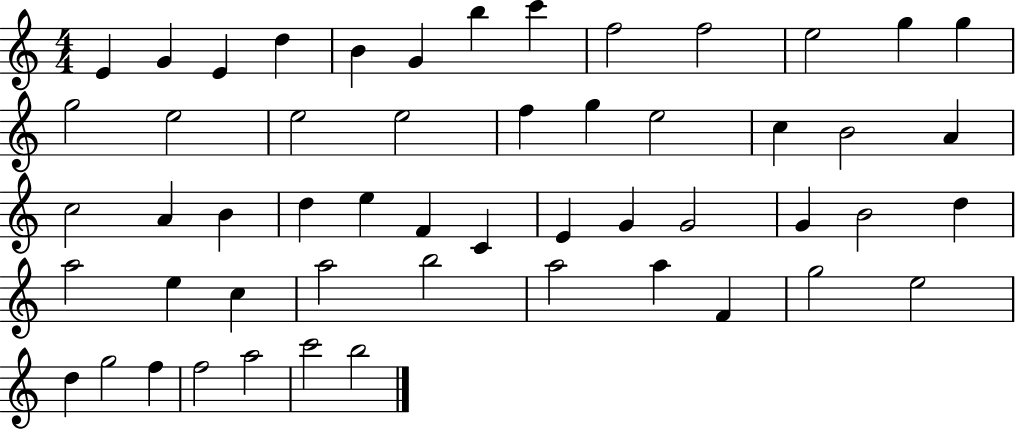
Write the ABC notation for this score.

X:1
T:
M:4/4
L:1/8
K:C
E2 G2 E2 d2 | B2 G2 b2 c'2 | f4 f4 | e4 g2 g2 |
g4 e4 | e4 e4 | f2 g2 e4 | c2 B4 A2 |
c4 A2 B2 | d2 e2 F2 C2 | E2 G2 G4 | G2 B4 d2 |
a4 e2 c2 | a4 b4 | a4 a2 F2 | g4 e4 |
d2 g4 f2 | f4 a4 | c'4 b4 |]